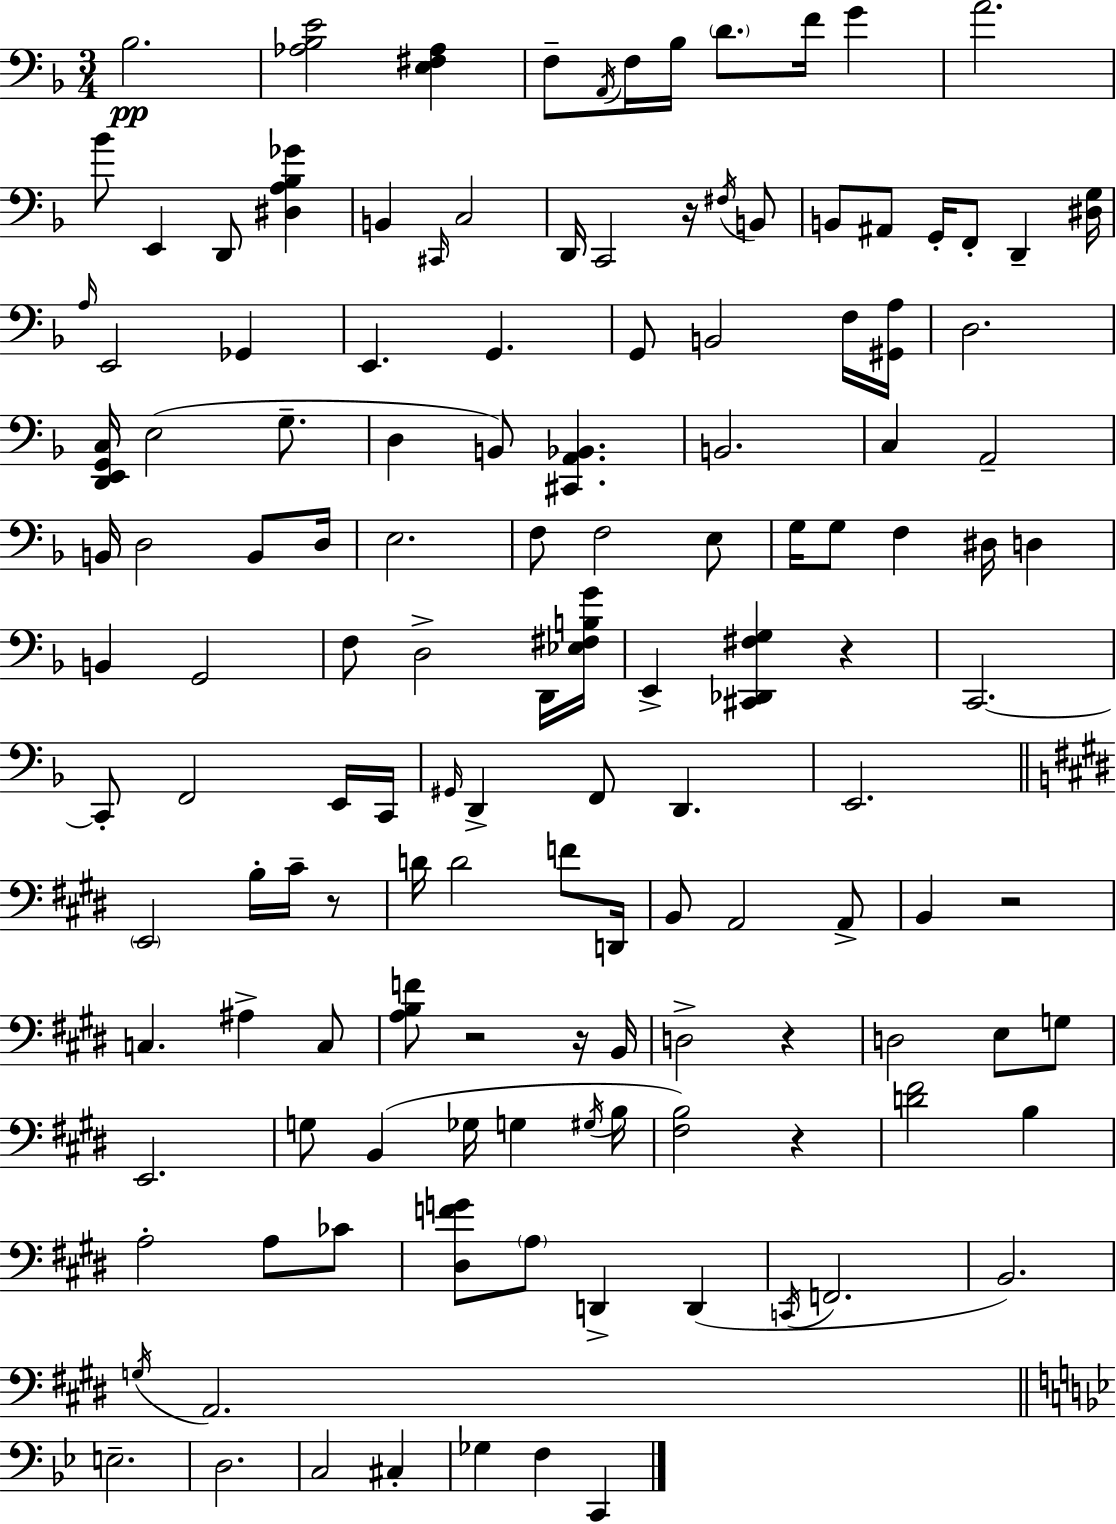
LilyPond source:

{
  \clef bass
  \numericTimeSignature
  \time 3/4
  \key d \minor
  bes2.\pp | <aes bes e'>2 <e fis aes>4 | f8-- \acciaccatura { a,16 } f16 bes16 \parenthesize d'8. f'16 g'4 | a'2. | \break bes'8 e,4 d,8 <dis a bes ges'>4 | b,4 \grace { cis,16 } c2 | d,16 c,2 r16 \acciaccatura { fis16 } b,8 | b,8 ais,8 g,16-. f,8-. d,4-- <dis g>16 | \break \grace { a16 } e,2 ges,4 | e,4. g,4. | g,8 b,2 f16 <gis, a>16 | d2. | \break <d, e, g, c>16 e2( g8.-- | d4 b,8) <cis, a, bes,>4. | b,2. | c4 a,2-- | \break b,16 d2 b,8 d16 | e2. | f8 f2 e8 | g16 g8 f4 dis16 d4 | \break b,4 g,2 | f8 d2-> d,16 <ees fis b g'>16 | e,4-> <cis, des, fis g>4 r4 | c,2.~ | \break c,8-. f,2 e,16 c,16 | \grace { gis,16 } d,4-> f,8 d,4. | e,2. | \bar "||" \break \key e \major \parenthesize e,2 b16-. cis'16-- r8 | d'16 d'2 f'8 d,16 | b,8 a,2 a,8-> | b,4 r2 | \break c4. ais4-> c8 | <a b f'>8 r2 r16 b,16 | d2-> r4 | d2 e8 g8 | \break e,2. | g8 b,4( ges16 g4 \acciaccatura { gis16 } b16 | <fis b>2) r4 | <d' fis'>2 b4 | \break a2-. a8 ces'8 | <dis f' g'>8 \parenthesize a8 d,4-> d,4( | \acciaccatura { c,16 } f,2. | b,2.) | \break \acciaccatura { g16 } a,2. | \bar "||" \break \key g \minor e2.-- | d2. | c2 cis4-. | ges4 f4 c,4 | \break \bar "|."
}